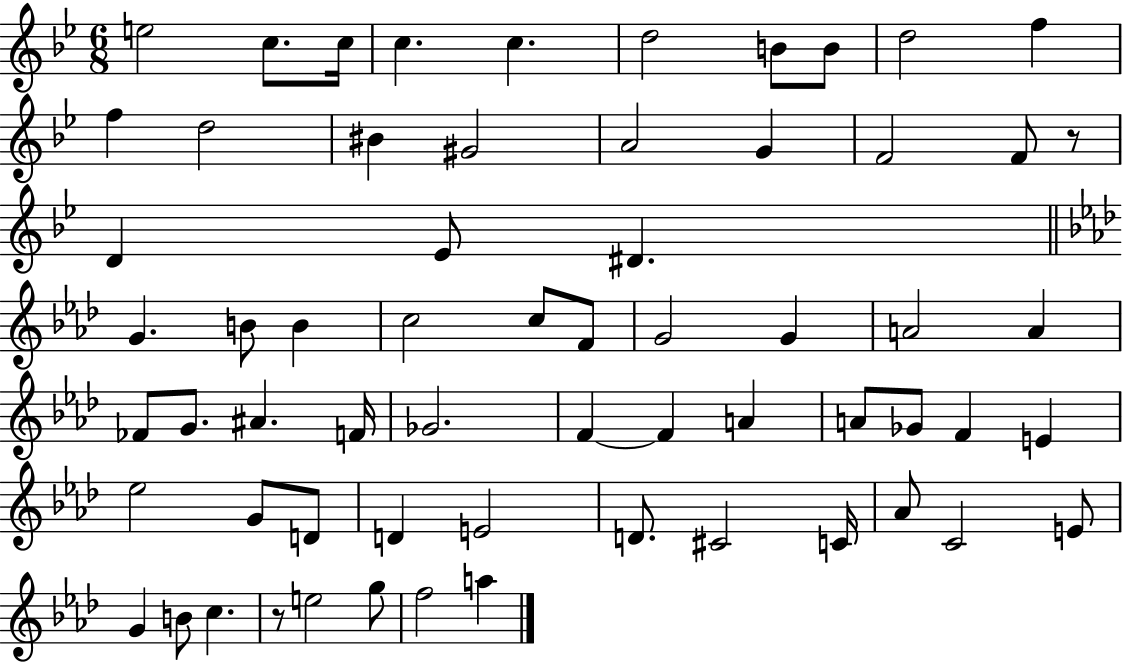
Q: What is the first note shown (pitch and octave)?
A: E5